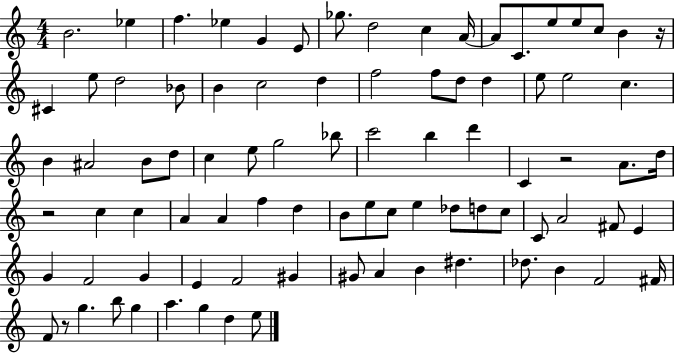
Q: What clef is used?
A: treble